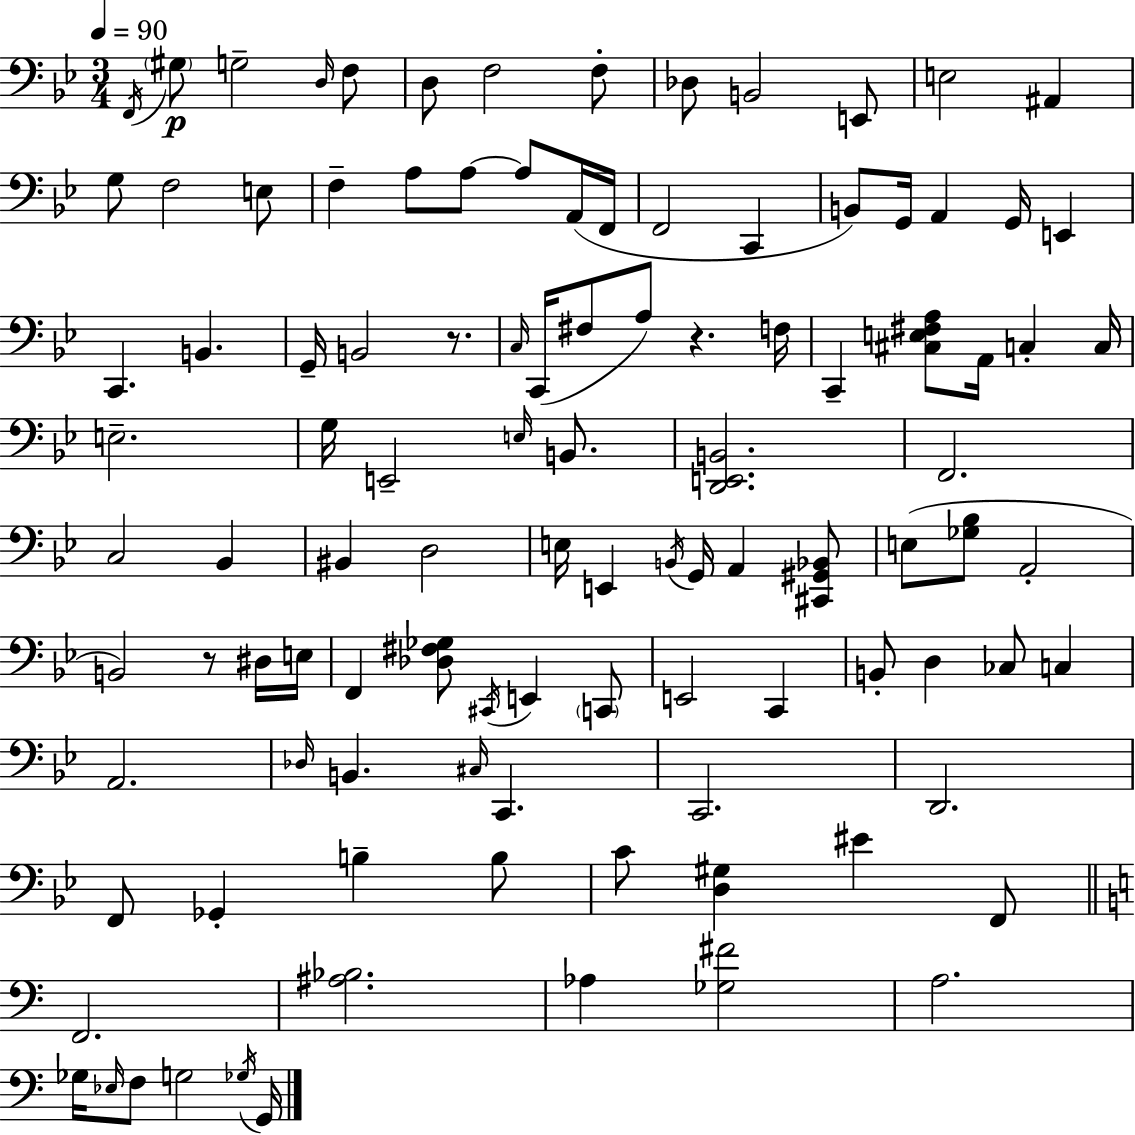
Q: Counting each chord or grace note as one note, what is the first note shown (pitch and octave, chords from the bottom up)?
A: F2